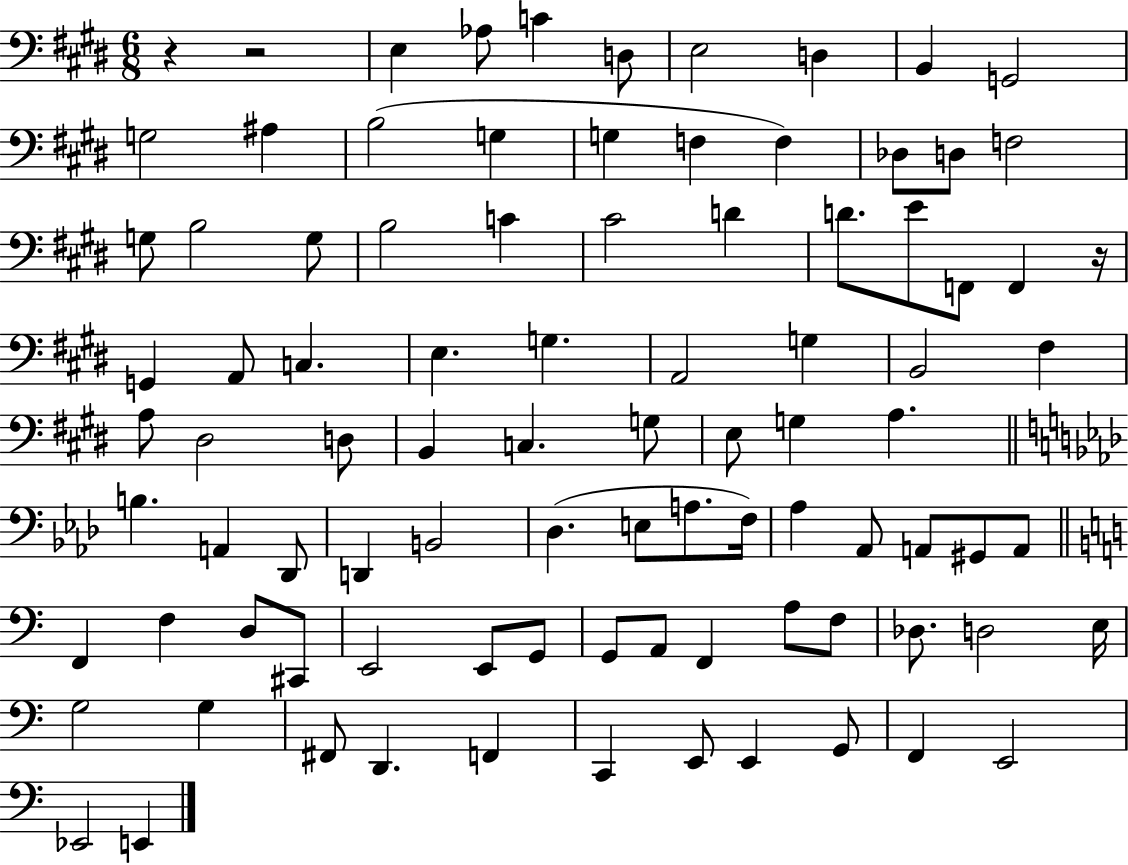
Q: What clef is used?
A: bass